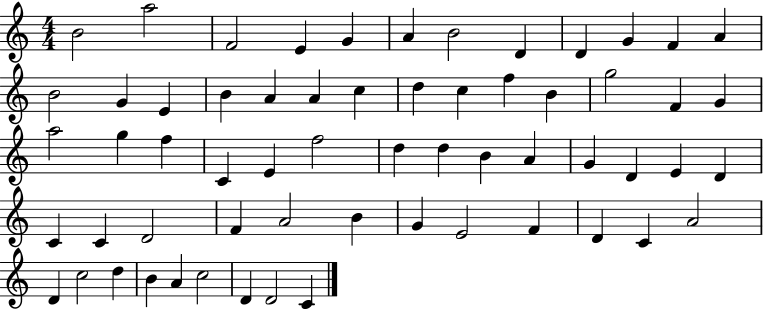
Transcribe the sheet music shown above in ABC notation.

X:1
T:
M:4/4
L:1/8
K:C
B4 a4 | F4 E2 G2 | A2 B4 D2 | D2 G2 F2 A2 |
B4 G2 E2 | B2 A2 A2 c2 | d2 c2 f2 B2 | g4 F2 G2 |
a4 g2 f2 | C2 E2 f4 | d2 d2 B2 A2 | G2 D2 E2 D2 |
C2 C2 D4 | F2 A4 B2 | G2 E4 F2 | D2 C2 A4 |
D2 c4 d2 | B2 A2 c4 | D2 D4 C2 |]